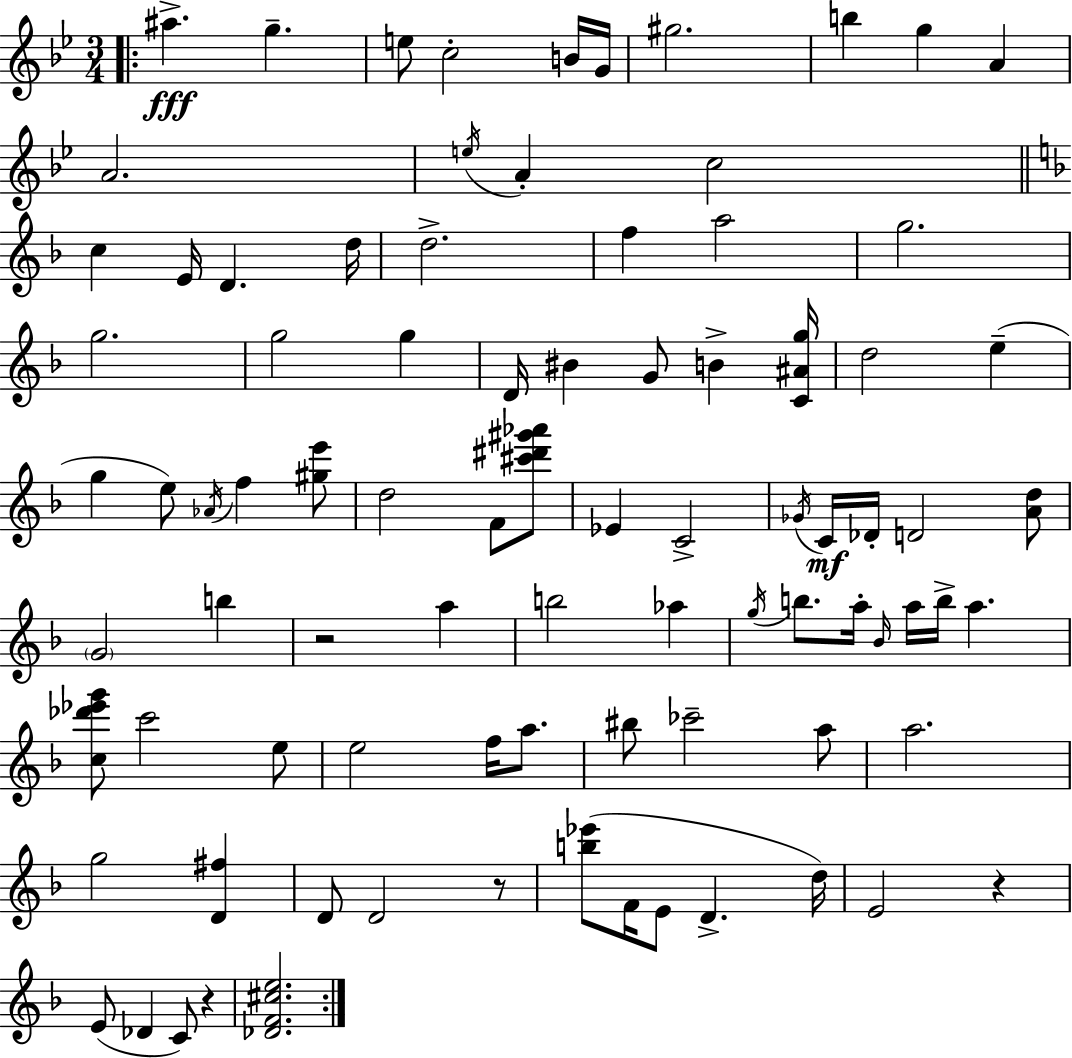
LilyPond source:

{
  \clef treble
  \numericTimeSignature
  \time 3/4
  \key g \minor
  \repeat volta 2 { \bar ".|:" ais''4.->\fff g''4.-- | e''8 c''2-. b'16 g'16 | gis''2. | b''4 g''4 a'4 | \break a'2. | \acciaccatura { e''16 } a'4-. c''2 | \bar "||" \break \key d \minor c''4 e'16 d'4. d''16 | d''2.-> | f''4 a''2 | g''2. | \break g''2. | g''2 g''4 | d'16 bis'4 g'8 b'4-> <c' ais' g''>16 | d''2 e''4--( | \break g''4 e''8) \acciaccatura { aes'16 } f''4 <gis'' e'''>8 | d''2 f'8 <cis''' dis''' gis''' aes'''>8 | ees'4 c'2-> | \acciaccatura { ges'16 } c'16\mf des'16-. d'2 <a' d''>8 | \break \parenthesize g'2 b''4 | r2 a''4 | b''2 aes''4 | \acciaccatura { g''16 } b''8. a''16-. \grace { bes'16 } a''16 b''16-> a''4. | \break <c'' des''' ees''' g'''>8 c'''2 e''8 | e''2 f''16 a''8. | bis''8 ces'''2-- a''8 | a''2. | \break g''2 <d' fis''>4 | d'8 d'2 r8 | <b'' ees'''>8( f'16 e'8 d'4.-> d''16) | e'2 r4 | \break e'8( des'4 c'8) r4 | <des' f' cis'' e''>2. | }
}